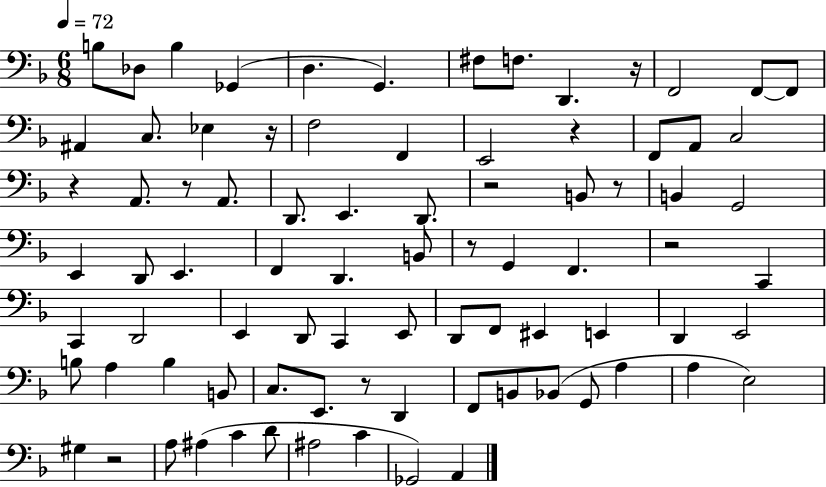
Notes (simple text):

B3/e Db3/e B3/q Gb2/q D3/q. G2/q. F#3/e F3/e. D2/q. R/s F2/h F2/e F2/e A#2/q C3/e. Eb3/q R/s F3/h F2/q E2/h R/q F2/e A2/e C3/h R/q A2/e. R/e A2/e. D2/e. E2/q. D2/e. R/h B2/e R/e B2/q G2/h E2/q D2/e E2/q. F2/q D2/q. B2/e R/e G2/q F2/q. R/h C2/q C2/q D2/h E2/q D2/e C2/q E2/e D2/e F2/e E#2/q E2/q D2/q E2/h B3/e A3/q B3/q B2/e C3/e. E2/e. R/e D2/q F2/e B2/e Bb2/e G2/e A3/q A3/q E3/h G#3/q R/h A3/e A#3/q C4/q D4/e A#3/h C4/q Gb2/h A2/q